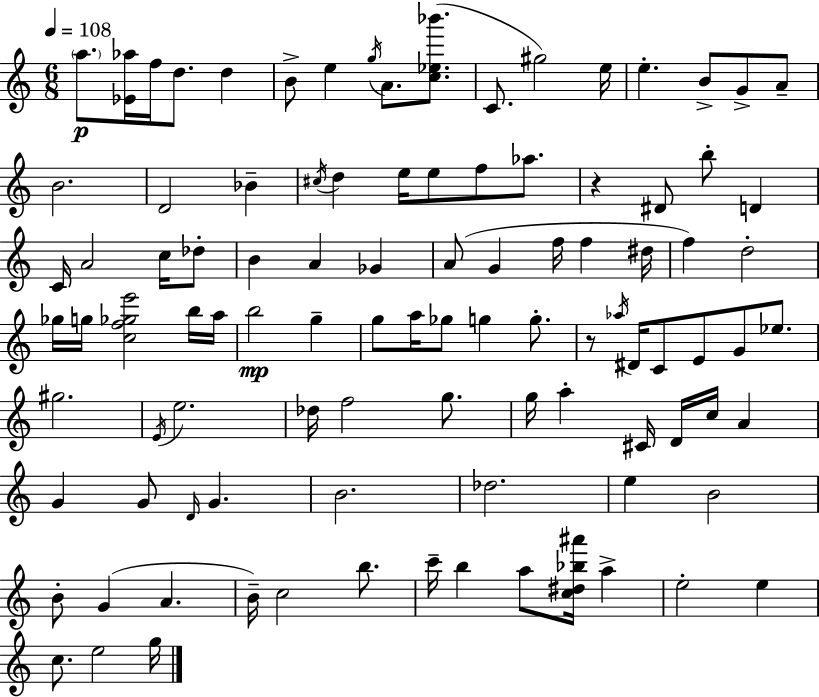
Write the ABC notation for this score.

X:1
T:
M:6/8
L:1/8
Q:1/4=108
K:C
!p!a3/2 [_E_a]/2 f/2 d3/2 d2 | !accent!B e2 {/g/2} A3/2 ([c_e_b']3/2 | C3/2 ^g4) e/2 | .e3 !accent!B !accent!G !tenuto!A |
B6 | D4 !tenuto!_B2 | {/^c/2} d2 e/2 e f _a3/2 | z2 ^D .b =D2 |
C/2 A4 c/2 ._d | B2 A2 _G2 | (A G2 f/2 f2 ^d/2 | f2) .d4 |
_g/2 =g/2 [cf_ge']4 b/2 a/2 | !mp!b4 !tenuto!g2 | g a/2 _g =g2 .=g3/2 | z {/_a/2} ^D/2 C E G _e3/2 |
^g6 | {/E/2} e6 | _d/2 f4 g3/2 | g/2 .a2 ^C/2 D/2 =c/2 A2 |
G2 G {D/2} G3 | B6 | _d6 | e2 B4 |
.B (G2 A3 | !tenuto!B/2) c4 b3/2 | !tenuto!c'/2 b2 a [c^d_b^a']/2 !accent!=a2 | .e4 e2 |
c3/2 e4 g/2 |]